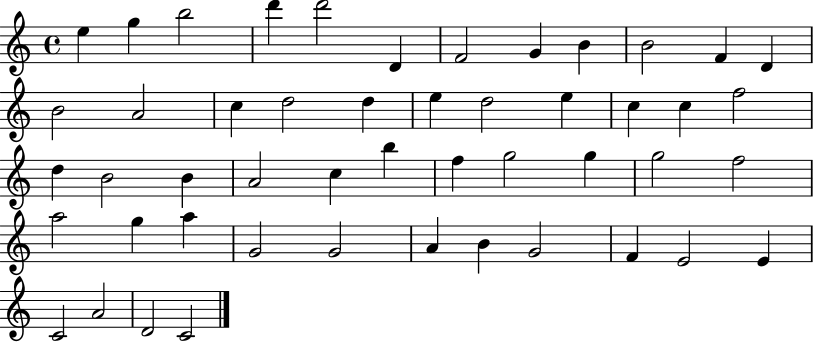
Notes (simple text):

E5/q G5/q B5/h D6/q D6/h D4/q F4/h G4/q B4/q B4/h F4/q D4/q B4/h A4/h C5/q D5/h D5/q E5/q D5/h E5/q C5/q C5/q F5/h D5/q B4/h B4/q A4/h C5/q B5/q F5/q G5/h G5/q G5/h F5/h A5/h G5/q A5/q G4/h G4/h A4/q B4/q G4/h F4/q E4/h E4/q C4/h A4/h D4/h C4/h